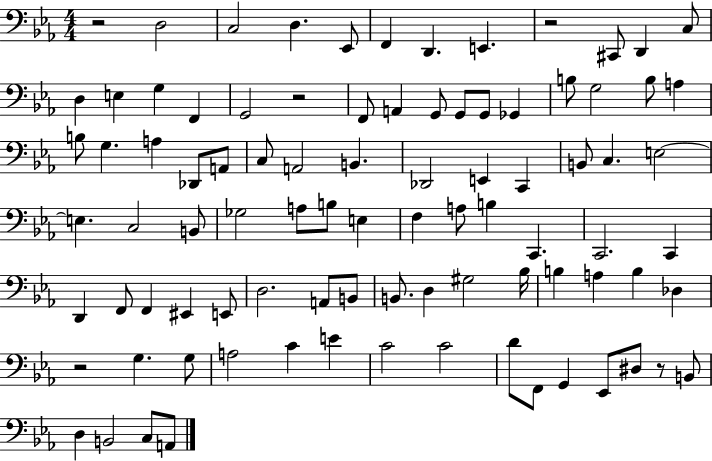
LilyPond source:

{
  \clef bass
  \numericTimeSignature
  \time 4/4
  \key ees \major
  r2 d2 | c2 d4. ees,8 | f,4 d,4. e,4. | r2 cis,8 d,4 c8 | \break d4 e4 g4 f,4 | g,2 r2 | f,8 a,4 g,8 g,8 g,8 ges,4 | b8 g2 b8 a4 | \break b8 g4. a4 des,8 a,8 | c8 a,2 b,4. | des,2 e,4 c,4 | b,8 c4. e2~ | \break e4. c2 b,8 | ges2 a8 b8 e4 | f4 a8 b4 c,4. | c,2. c,4 | \break d,4 f,8 f,4 eis,4 e,8 | d2. a,8 b,8 | b,8. d4 gis2 bes16 | b4 a4 b4 des4 | \break r2 g4. g8 | a2 c'4 e'4 | c'2 c'2 | d'8 f,8 g,4 ees,8 dis8 r8 b,8 | \break d4 b,2 c8 a,8 | \bar "|."
}